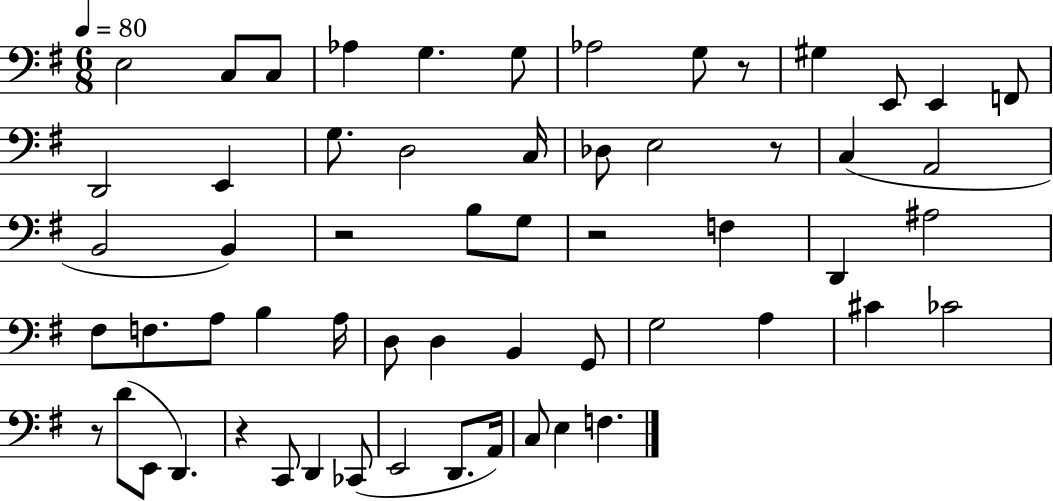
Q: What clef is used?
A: bass